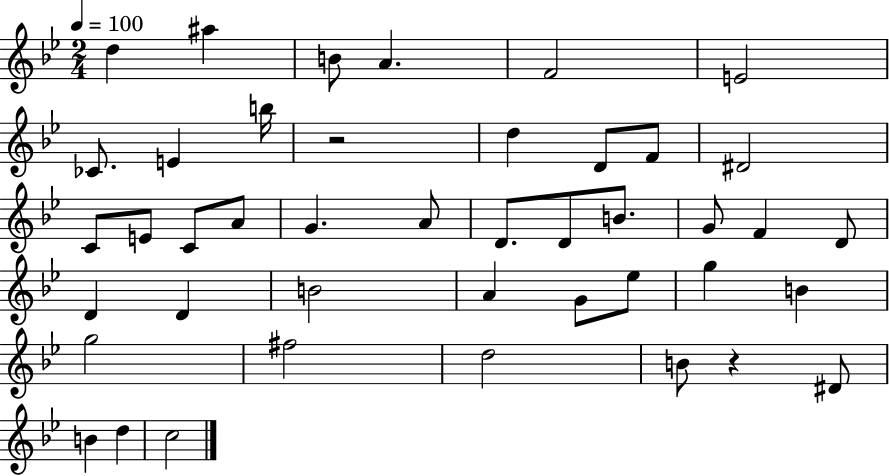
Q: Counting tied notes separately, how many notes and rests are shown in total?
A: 43